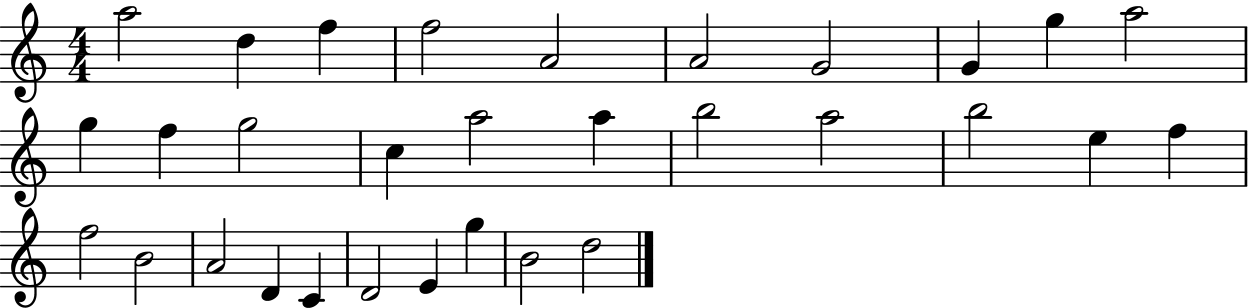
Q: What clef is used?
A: treble